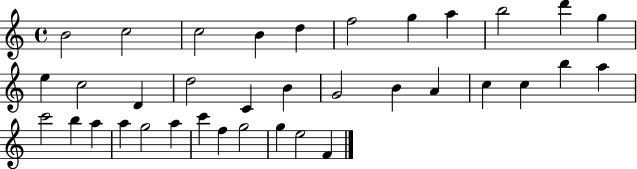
X:1
T:
M:C
L:1/8
K:C
B4 c4 | c4 B2 d2 | f4 g2 a2 | b4 d'2 g2 |
e2 c4 D2 | d4 C2 B2 | G4 B2 A2 | c2 c2 b2 a2 |
c'4 b2 a2 | a2 g4 a2 | c'2 f2 g4 | g2 e4 F2 |]